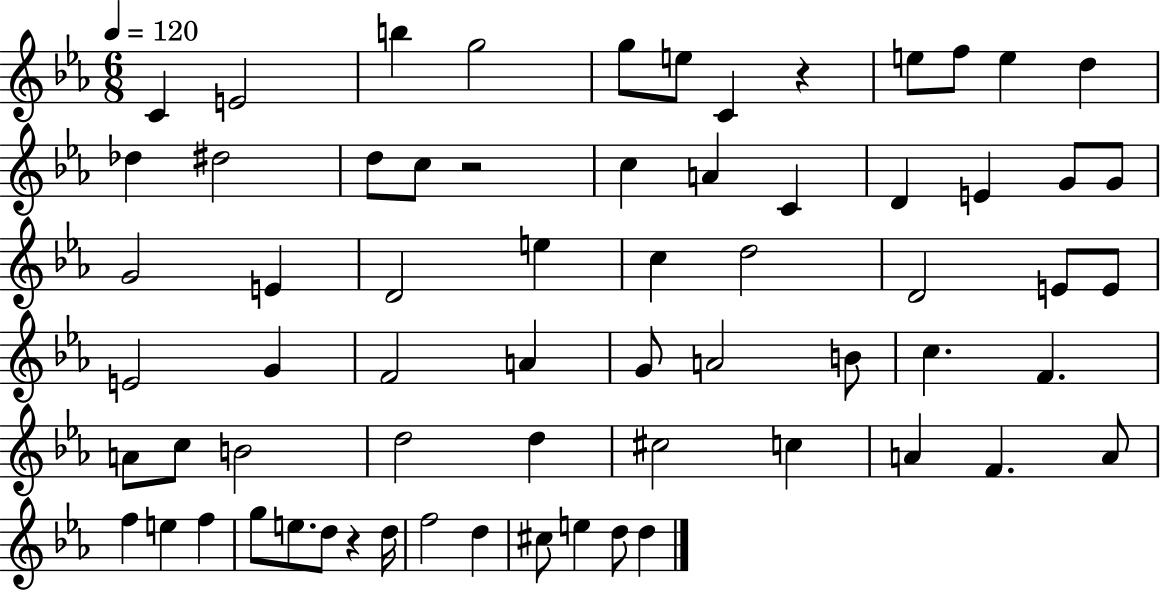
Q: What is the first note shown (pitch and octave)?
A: C4